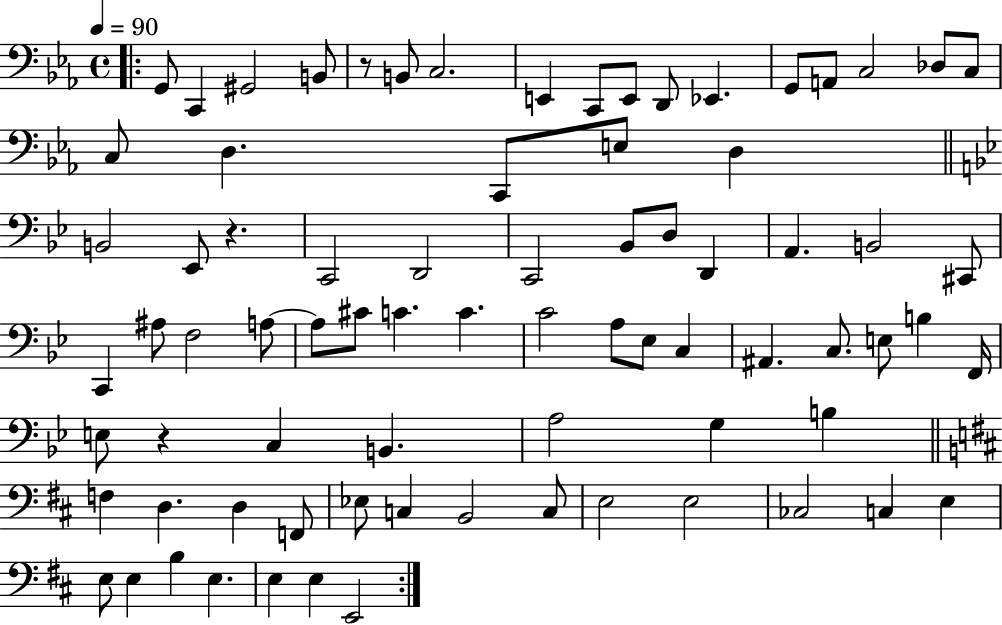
G2/e C2/q G#2/h B2/e R/e B2/e C3/h. E2/q C2/e E2/e D2/e Eb2/q. G2/e A2/e C3/h Db3/e C3/e C3/e D3/q. C2/e E3/e D3/q B2/h Eb2/e R/q. C2/h D2/h C2/h Bb2/e D3/e D2/q A2/q. B2/h C#2/e C2/q A#3/e F3/h A3/e A3/e C#4/e C4/q. C4/q. C4/h A3/e Eb3/e C3/q A#2/q. C3/e. E3/e B3/q F2/s E3/e R/q C3/q B2/q. A3/h G3/q B3/q F3/q D3/q. D3/q F2/e Eb3/e C3/q B2/h C3/e E3/h E3/h Cb3/h C3/q E3/q E3/e E3/q B3/q E3/q. E3/q E3/q E2/h